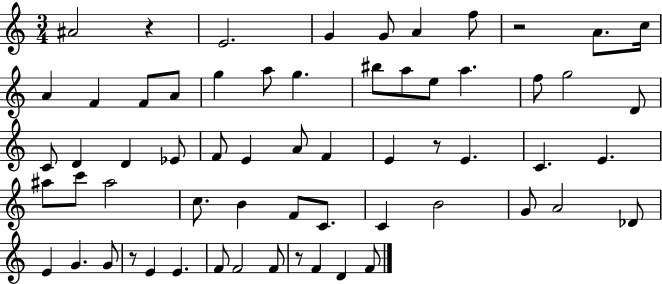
A#4/h R/q E4/h. G4/q G4/e A4/q F5/e R/h A4/e. C5/s A4/q F4/q F4/e A4/e G5/q A5/e G5/q. B#5/e A5/e E5/e A5/q. F5/e G5/h D4/e C4/e D4/q D4/q Eb4/e F4/e E4/q A4/e F4/q E4/q R/e E4/q. C4/q. E4/q. A#5/e C6/e A#5/h C5/e. B4/q F4/e C4/e. C4/q B4/h G4/e A4/h Db4/e E4/q G4/q. G4/e R/e E4/q E4/q. F4/e F4/h F4/e R/e F4/q D4/q F4/e